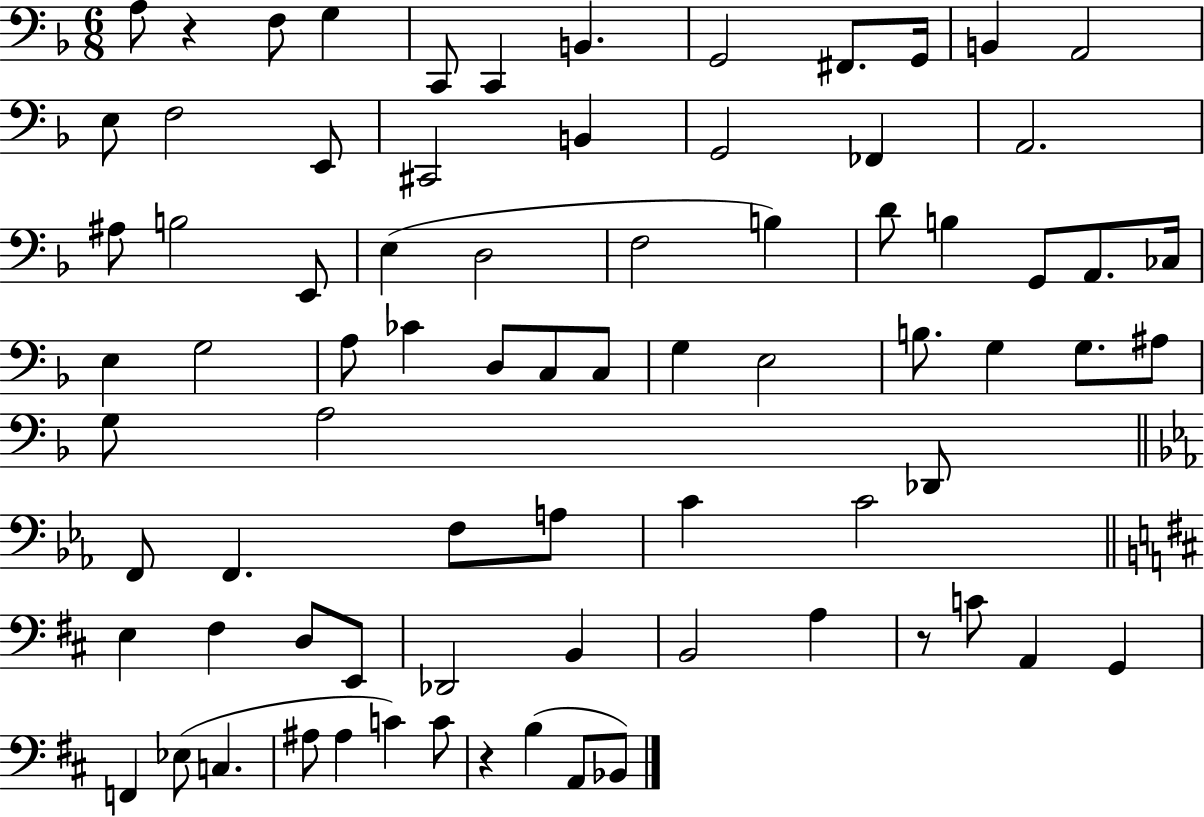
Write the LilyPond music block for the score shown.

{
  \clef bass
  \numericTimeSignature
  \time 6/8
  \key f \major
  a8 r4 f8 g4 | c,8 c,4 b,4. | g,2 fis,8. g,16 | b,4 a,2 | \break e8 f2 e,8 | cis,2 b,4 | g,2 fes,4 | a,2. | \break ais8 b2 e,8 | e4( d2 | f2 b4) | d'8 b4 g,8 a,8. ces16 | \break e4 g2 | a8 ces'4 d8 c8 c8 | g4 e2 | b8. g4 g8. ais8 | \break g8 a2 des,8 | \bar "||" \break \key ees \major f,8 f,4. f8 a8 | c'4 c'2 | \bar "||" \break \key b \minor e4 fis4 d8 e,8 | des,2 b,4 | b,2 a4 | r8 c'8 a,4 g,4 | \break f,4 ees8( c4. | ais8 ais4 c'4) c'8 | r4 b4( a,8 bes,8) | \bar "|."
}